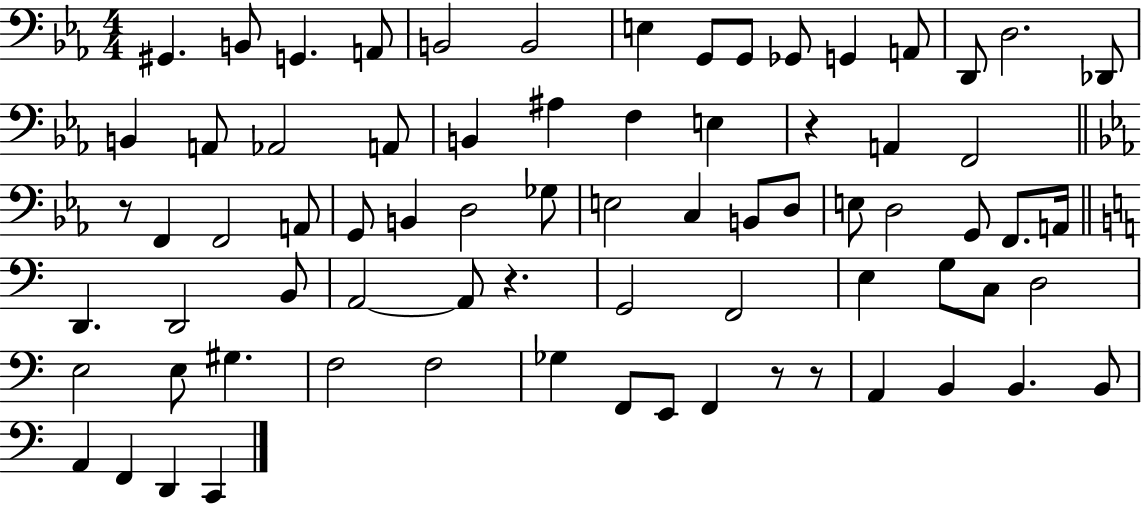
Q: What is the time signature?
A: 4/4